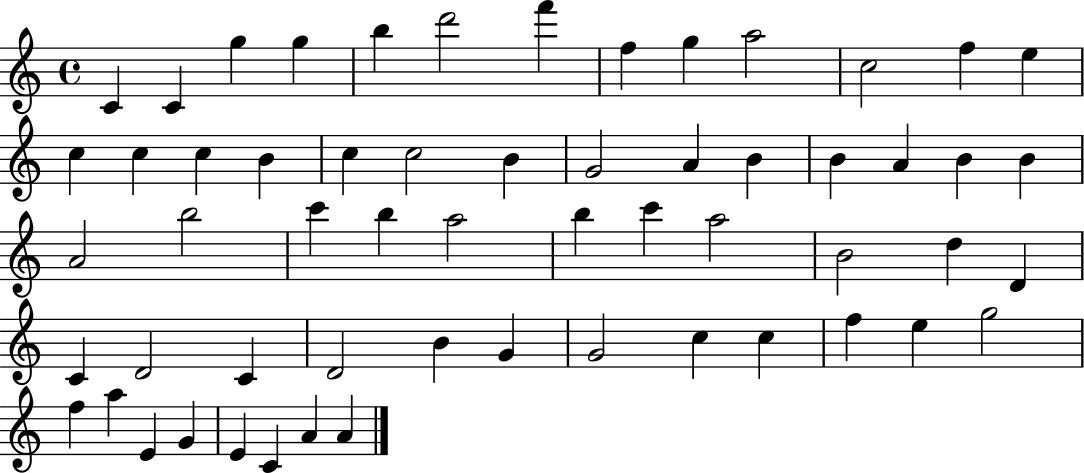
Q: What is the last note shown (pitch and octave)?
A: A4